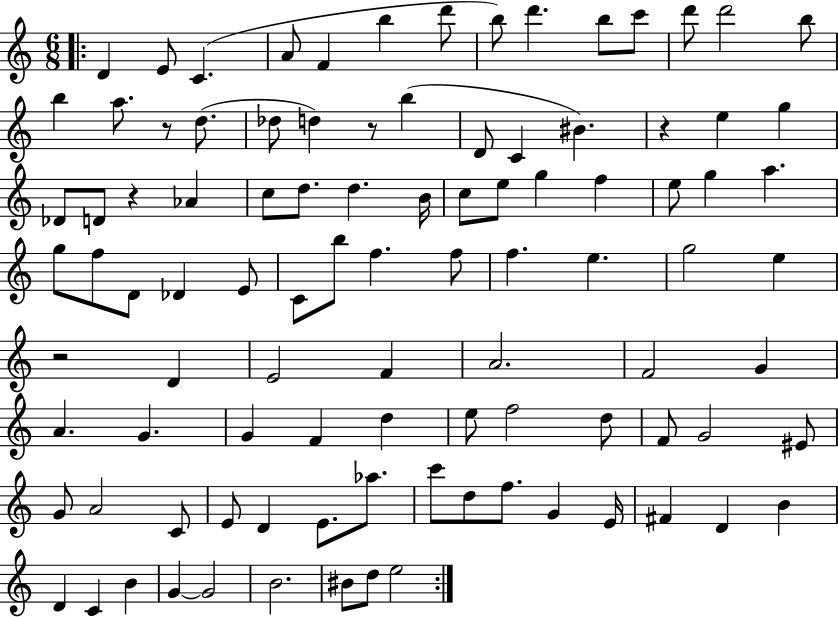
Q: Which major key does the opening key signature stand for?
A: C major